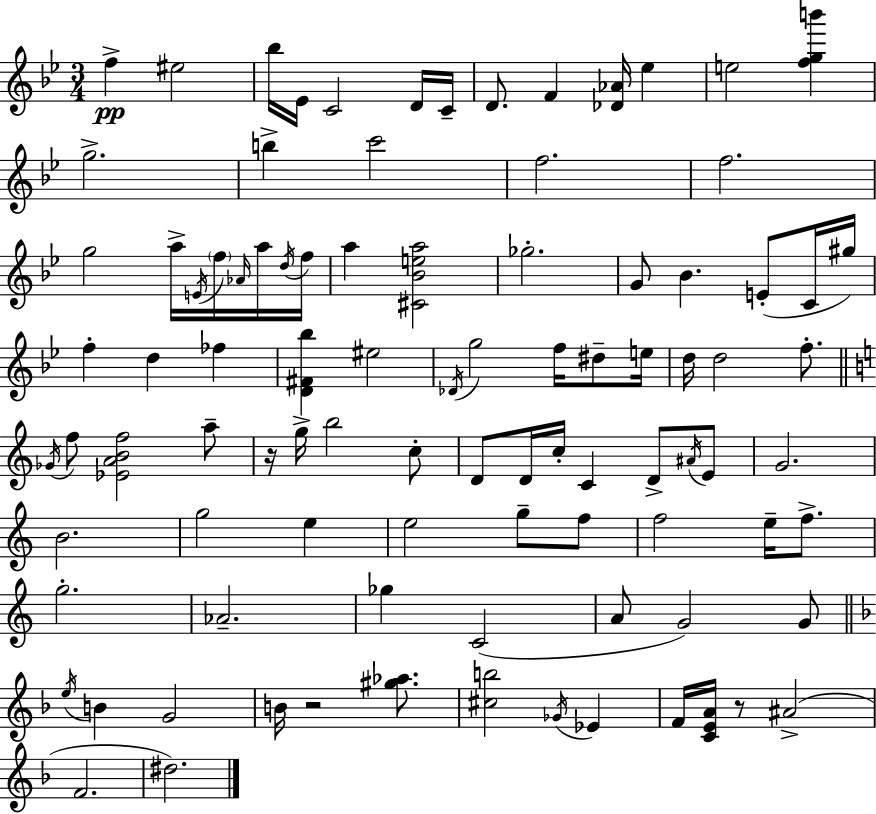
F5/q E#5/h Bb5/s Eb4/s C4/h D4/s C4/s D4/e. F4/q [Db4,Ab4]/s Eb5/q E5/h [F5,G5,B6]/q G5/h. B5/q C6/h F5/h. F5/h. G5/h A5/s {E4/s} F5/s {Ab4/s} A5/s {D5/s} F5/s A5/q [C#4,Bb4,E5,A5]/h Gb5/h. G4/e Bb4/q. E4/e C4/s G#5/s F5/q D5/q Fb5/q [D4,F#4,Bb5]/q E#5/h {Db4/s} G5/h F5/s D#5/e E5/s D5/s D5/h F5/e. {Gb4/s} F5/e [Eb4,A4,B4,F5]/h A5/e R/s G5/s B5/h C5/e D4/e D4/s C5/s C4/q D4/e {A#4/s} E4/e G4/h. B4/h. G5/h E5/q E5/h G5/e F5/e F5/h E5/s F5/e. G5/h. Ab4/h. Gb5/q C4/h A4/e G4/h G4/e {E5/s} B4/q G4/h B4/s R/h [G#5,Ab5]/e. [C#5,B5]/h {Gb4/s} Eb4/q F4/s [C4,E4,A4]/s R/e A#4/h F4/h. D#5/h.